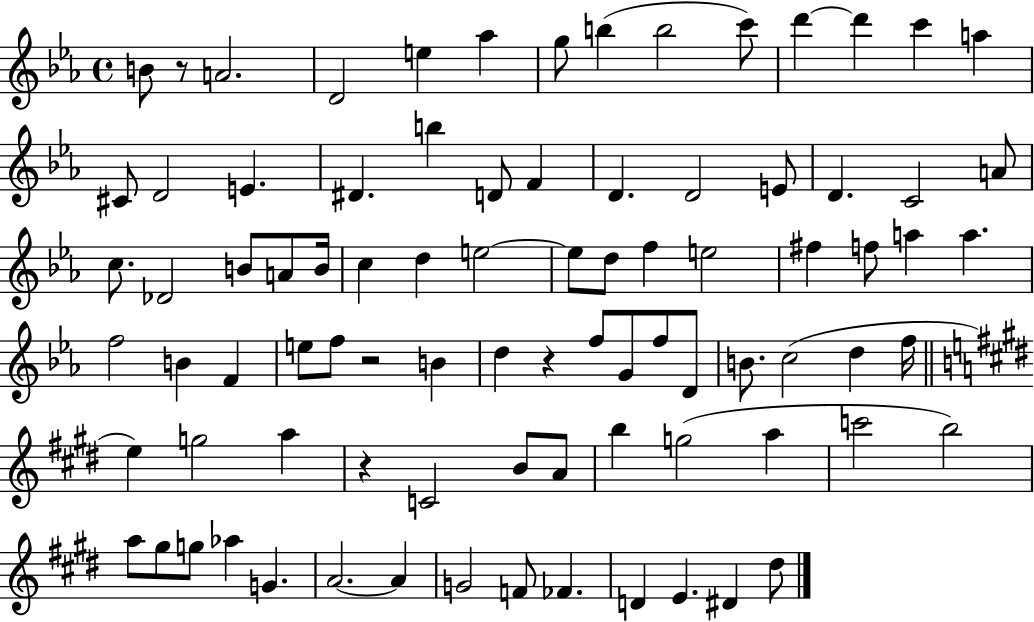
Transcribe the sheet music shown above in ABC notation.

X:1
T:
M:C
L:1/8
K:Eb
=B z =A6 | D4 =e2 a2 | g (=b2 =b4 c') | d'2- d'2 c'2 =a2 |
^C D4 =E3 | ^D3 =b2 =D F2 | D3 D4 =E | D3 C4 =A |
c3/2 _D4 =B =A =B/2 | c2 d2 =e4- | =e d f2 =e4 | ^f2 =f =a2 =a3 |
f4 =B2 F2 | =e f z4 =B2 | d2 z2 f G f D | =B3/2 (c4 d2 f/2 ||
K:E
e2) =g4 a2 | z2 =C4 B A | b2 (=g4 a2 | =c'4 b4) |
a g =g _a2 =G3 | A6- A2 | =G4 =F _F3 | =D2 E3 ^D2 ^d |]